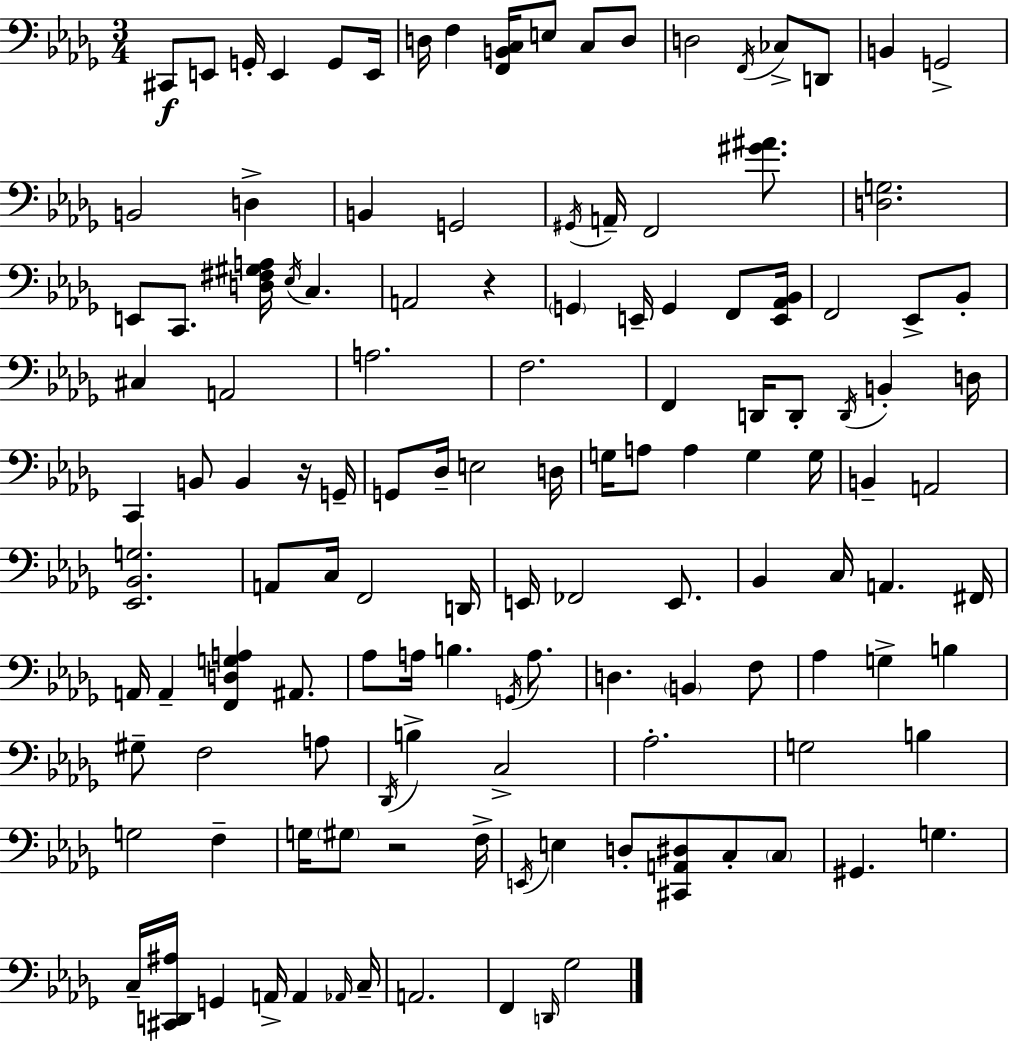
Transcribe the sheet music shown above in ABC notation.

X:1
T:
M:3/4
L:1/8
K:Bbm clef=bass
!f!^C,, =E,, .=G,,/2 =E,,2 =G,, =E,,/2 | =D,/2 F,2 [F,,=B,,C,]/2 =E, C, =D, | =D,4 {/F,,/2} !accent!_C, =D,, | =B,,2 !accent!=G,,4 |
=B,,4 !accent!=D,2 | =B,,2 =G,,4 | {/^G,,/2} !tenuto!=A,,/2 F,,4 [^G^A]3/2 | [=D,=G,]6 |
=E,, C,,3/2 [=D,^F,^G,=A,]/2 {/_E,/2} C,3 | =A,,4 z2 | =G,,2 !tenuto!=E,,/2 =G,,2 F,, [=E,,A,,B,,]/2 | F,,4 !accent!E,, .B,, |
^C,2 =A,,4 | =A,6 | F,6 | F,,2 =D,,/2 .=D,, {/=D,,/2} .=B,,2 =D,/2 |
C,,2 =B,, =B,,2 z/2 !tenuto!=G,,/2 | =G,, !tenuto!D,/2 =E,4 =D,/2 | =G,/2 =A, =A,2 =G,2 =G,/2 | !tenuto!=B,,2 =A,,4 |
[E,,B,,=G,]6 | =A,, C,/2 F,,4 =D,,/2 | =E,,/2 _F,,4 =E,,3/2 | B,,2 C,/2 =A,,3 ^F,,/2 |
=A,,/2 !tenuto!=A,,2 [F,,=D,=G,=A,]2 ^A,,3/2 | A, =A,/2 =B,3 {/=G,,/2} =A,3/2 | =D,3 =B,,2 F, | A,2 !accent!=G,2 =B,2 |
!tenuto!^G, F,4 =A, | {/D,,/2} !accent!=B,2 !accent!C,4 | .A,6 | =G,4 =B,2 |
=G,4 !tenuto!F,2 | =G,/2 ^G, z4 !accent!F,/2 | {/=E,,/2} =E,2 .=D, [^C,,=A,,^D,] .=C, =C, | ^G,,3 =G,3 |
!tenuto!C,/2 [^C,,=D,,^A,]/2 =G,,2 !accent!=A,,/2 =A,,2 {_A,,/2} !tenuto!=C,/2 | =A,,6 | F,,2 {=D,,/2} G,4 |]